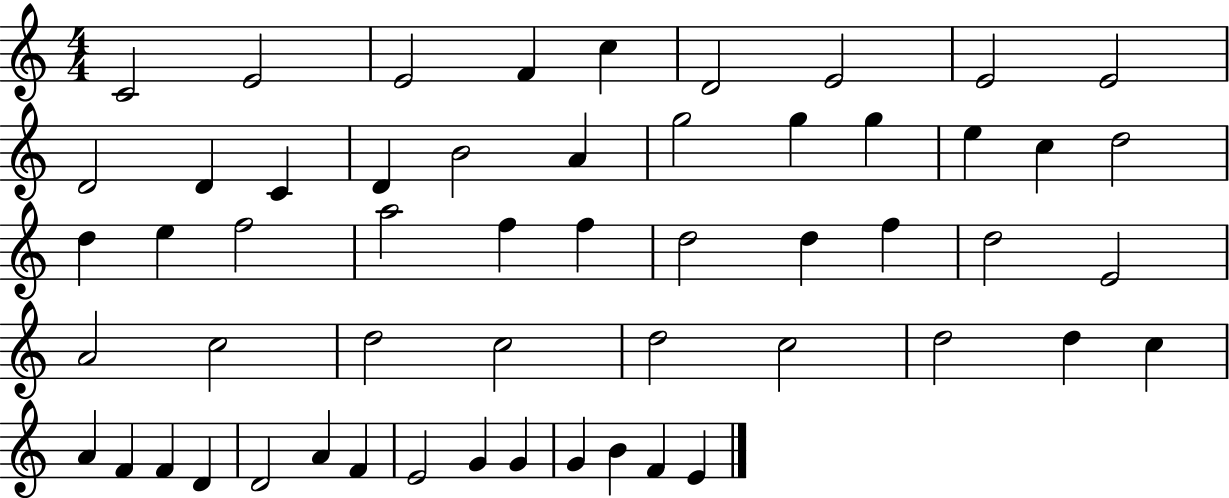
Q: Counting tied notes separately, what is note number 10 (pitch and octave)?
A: D4